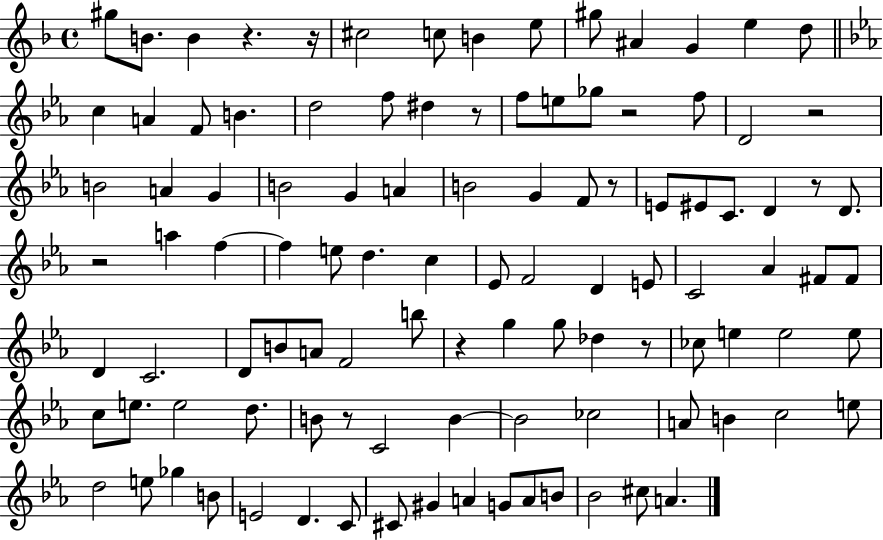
{
  \clef treble
  \time 4/4
  \defaultTimeSignature
  \key f \major
  gis''8 b'8. b'4 r4. r16 | cis''2 c''8 b'4 e''8 | gis''8 ais'4 g'4 e''4 d''8 | \bar "||" \break \key c \minor c''4 a'4 f'8 b'4. | d''2 f''8 dis''4 r8 | f''8 e''8 ges''8 r2 f''8 | d'2 r2 | \break b'2 a'4 g'4 | b'2 g'4 a'4 | b'2 g'4 f'8 r8 | e'8 eis'8 c'8. d'4 r8 d'8. | \break r2 a''4 f''4~ | f''4 e''8 d''4. c''4 | ees'8 f'2 d'4 e'8 | c'2 aes'4 fis'8 fis'8 | \break d'4 c'2. | d'8 b'8 a'8 f'2 b''8 | r4 g''4 g''8 des''4 r8 | ces''8 e''4 e''2 e''8 | \break c''8 e''8. e''2 d''8. | b'8 r8 c'2 b'4~ | b'2 ces''2 | a'8 b'4 c''2 e''8 | \break d''2 e''8 ges''4 b'8 | e'2 d'4. c'8 | cis'8 gis'4 a'4 g'8 a'8 b'8 | bes'2 cis''8 a'4. | \break \bar "|."
}